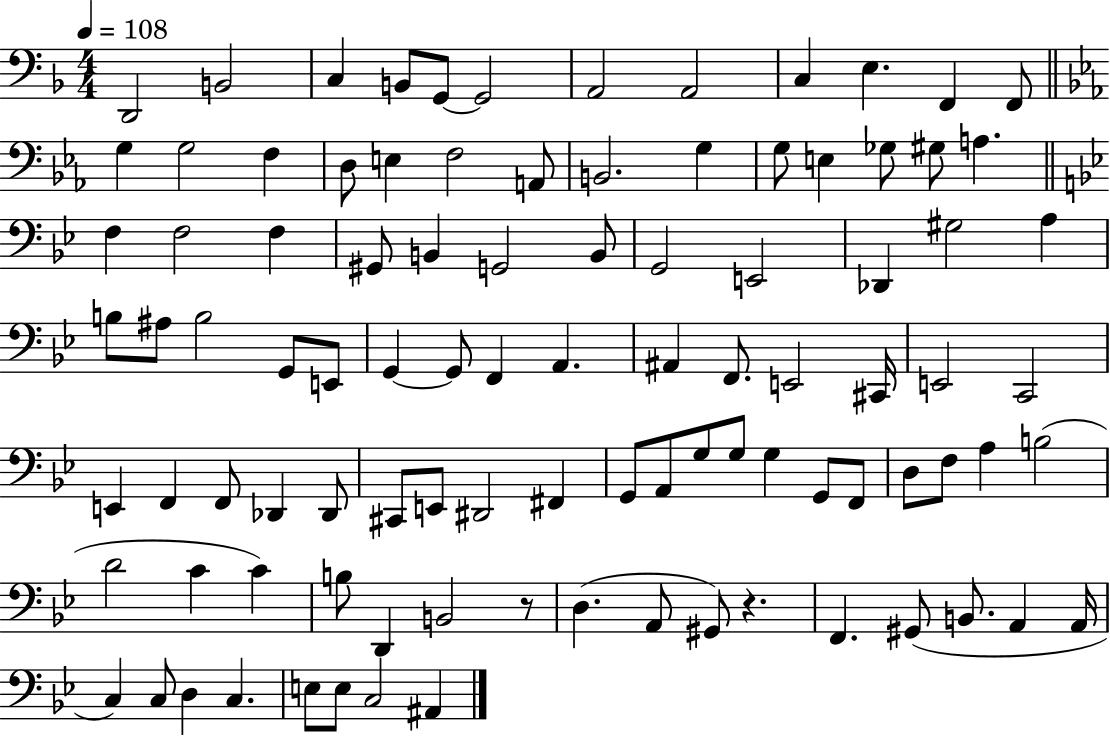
D2/h B2/h C3/q B2/e G2/e G2/h A2/h A2/h C3/q E3/q. F2/q F2/e G3/q G3/h F3/q D3/e E3/q F3/h A2/e B2/h. G3/q G3/e E3/q Gb3/e G#3/e A3/q. F3/q F3/h F3/q G#2/e B2/q G2/h B2/e G2/h E2/h Db2/q G#3/h A3/q B3/e A#3/e B3/h G2/e E2/e G2/q G2/e F2/q A2/q. A#2/q F2/e. E2/h C#2/s E2/h C2/h E2/q F2/q F2/e Db2/q Db2/e C#2/e E2/e D#2/h F#2/q G2/e A2/e G3/e G3/e G3/q G2/e F2/e D3/e F3/e A3/q B3/h D4/h C4/q C4/q B3/e D2/q B2/h R/e D3/q. A2/e G#2/e R/q. F2/q. G#2/e B2/e. A2/q A2/s C3/q C3/e D3/q C3/q. E3/e E3/e C3/h A#2/q